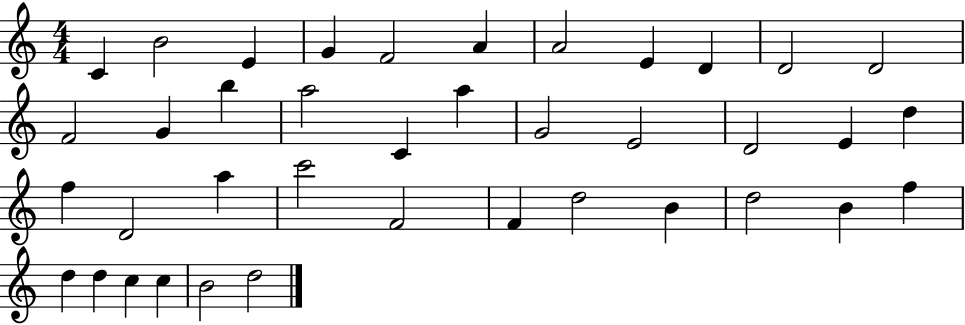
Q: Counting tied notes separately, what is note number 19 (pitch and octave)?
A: E4